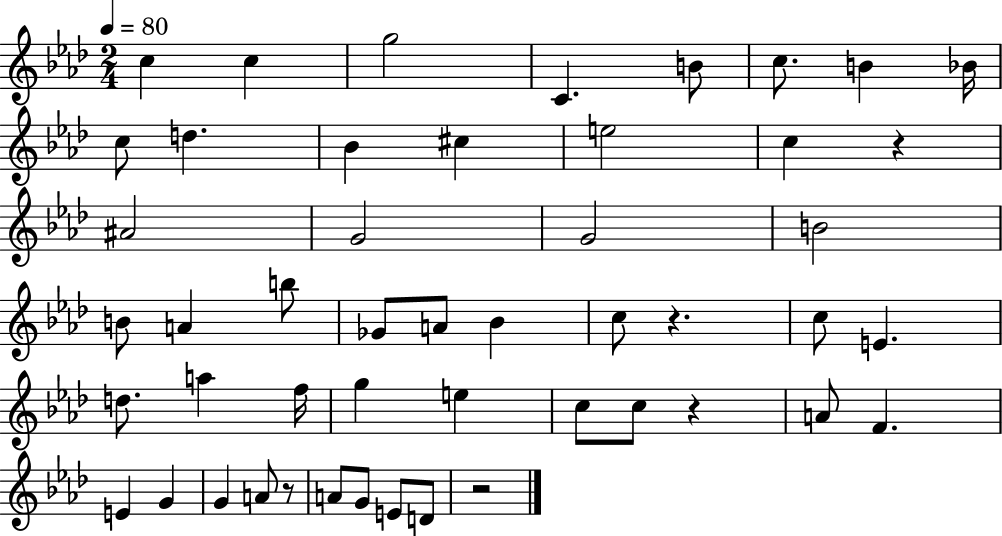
{
  \clef treble
  \numericTimeSignature
  \time 2/4
  \key aes \major
  \tempo 4 = 80
  c''4 c''4 | g''2 | c'4. b'8 | c''8. b'4 bes'16 | \break c''8 d''4. | bes'4 cis''4 | e''2 | c''4 r4 | \break ais'2 | g'2 | g'2 | b'2 | \break b'8 a'4 b''8 | ges'8 a'8 bes'4 | c''8 r4. | c''8 e'4. | \break d''8. a''4 f''16 | g''4 e''4 | c''8 c''8 r4 | a'8 f'4. | \break e'4 g'4 | g'4 a'8 r8 | a'8 g'8 e'8 d'8 | r2 | \break \bar "|."
}